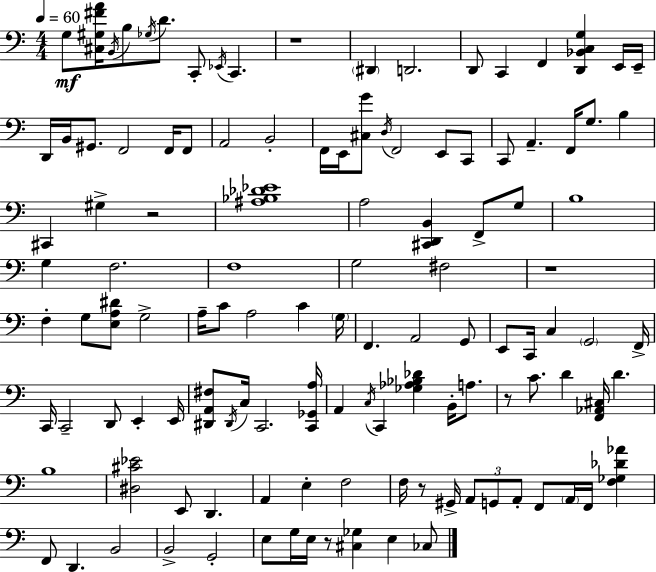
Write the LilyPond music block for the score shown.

{
  \clef bass
  \numericTimeSignature
  \time 4/4
  \key c \major
  \tempo 4 = 60
  g8\mf <cis gis fis' a'>16 \acciaccatura { b,16 } b8 \acciaccatura { ges16 } d'8. c,8-. \acciaccatura { ees,16 } c,4. | r1 | \parenthesize dis,4 d,2. | d,8 c,4 f,4 <d, bes, c g>4 e,16 e,16-- | \break d,16 b,16 gis,8. f,2 f,16 f,8 | a,2 b,2-. | f,16 e,16 <cis g'>8 \acciaccatura { d16 } f,2 e,8 c,8 | c,8 a,4.-- f,16 g8. b4 | \break cis,4 gis4-> r2 | <ais bes des' ees'>1 | a2 <cis, d, b,>4 f,8-> g8 | b1 | \break g4 f2. | f1 | g2 fis2 | r1 | \break f4-. g8 <e a dis'>8 g2-> | a16-- c'8 a2 c'4 \parenthesize g16 | f,4. a,2 g,8 | e,8 c,16 c4 \parenthesize g,2 f,16-> | \break c,16 c,2-- d,8 e,4-. e,16 | <dis, a, fis>8 \acciaccatura { dis,16 } c16 c,2. <c, ges, a>16 | a,4 \acciaccatura { c16 } c,4 <ges aes bes des'>4 b,16-. a8. | r8 c'8. d'4 <f, aes, cis>16 d'4. | \break b1 | <dis cis' ees'>2 e,8 d,4. | a,4 e4-. f2 | f16 r8 gis,16-> \tuplet 3/2 { a,8 g,8 a,8-. } f,8 \parenthesize a,16 f,16 <f ges des' aes'>4 | \break f,8 d,4. b,2 | b,2-> g,2-. | e8 g16 e16 r8 <cis ges>4 e4 ces8 | \bar "|."
}